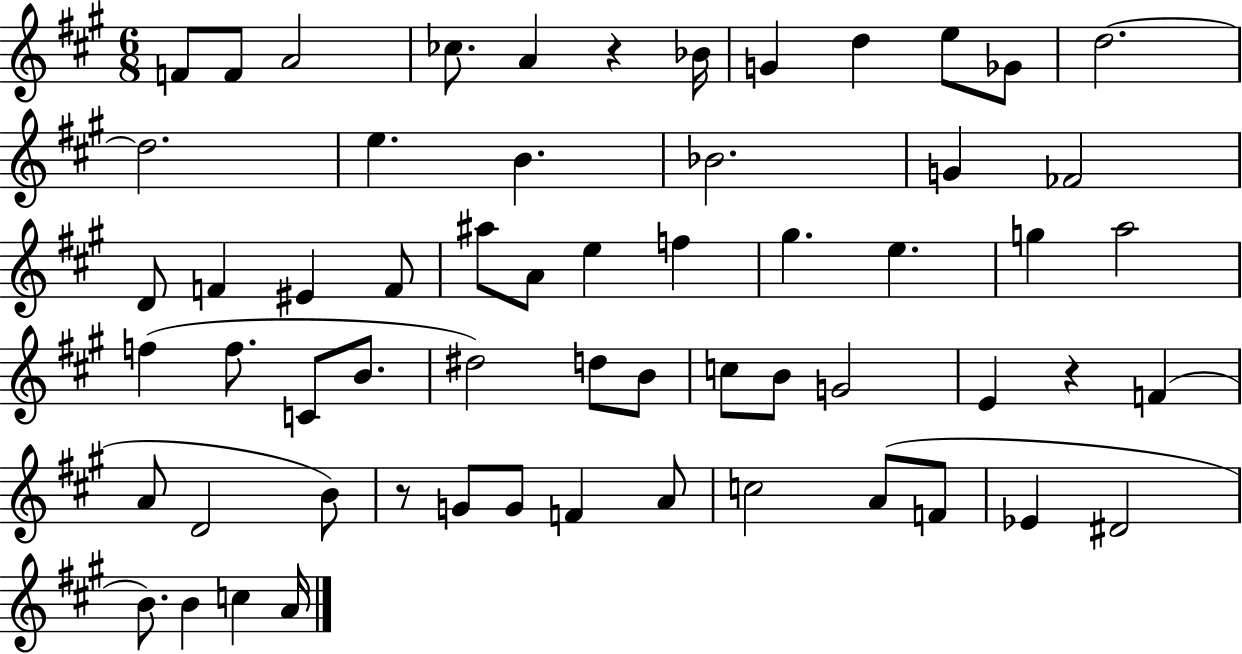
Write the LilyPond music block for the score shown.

{
  \clef treble
  \numericTimeSignature
  \time 6/8
  \key a \major
  f'8 f'8 a'2 | ces''8. a'4 r4 bes'16 | g'4 d''4 e''8 ges'8 | d''2.~ | \break d''2. | e''4. b'4. | bes'2. | g'4 fes'2 | \break d'8 f'4 eis'4 f'8 | ais''8 a'8 e''4 f''4 | gis''4. e''4. | g''4 a''2 | \break f''4( f''8. c'8 b'8. | dis''2) d''8 b'8 | c''8 b'8 g'2 | e'4 r4 f'4( | \break a'8 d'2 b'8) | r8 g'8 g'8 f'4 a'8 | c''2 a'8( f'8 | ees'4 dis'2 | \break b'8.) b'4 c''4 a'16 | \bar "|."
}